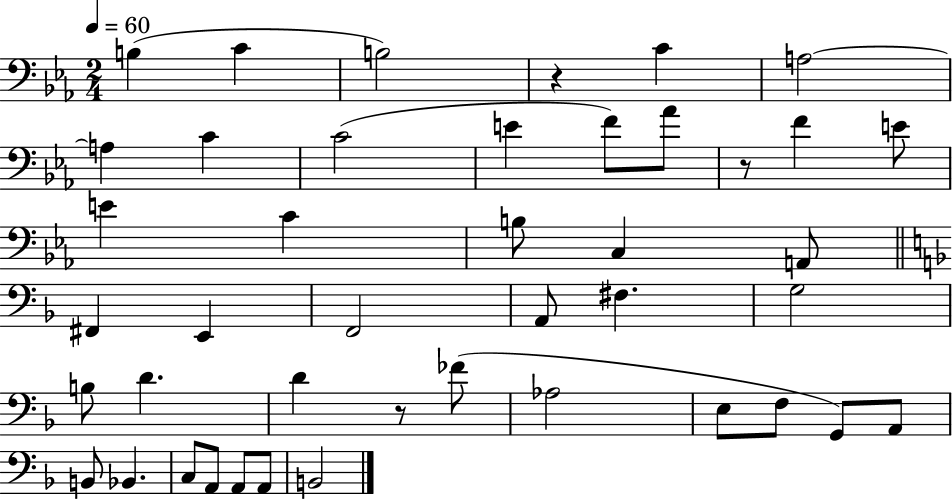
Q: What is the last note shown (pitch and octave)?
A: B2